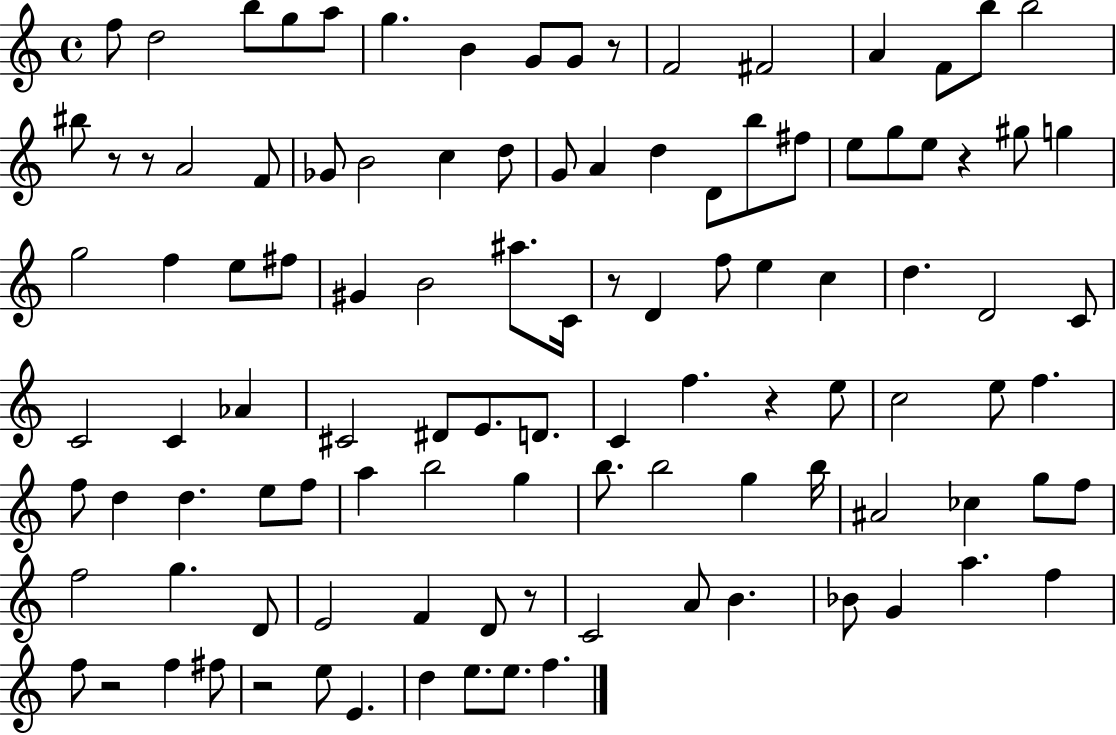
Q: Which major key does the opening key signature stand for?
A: C major